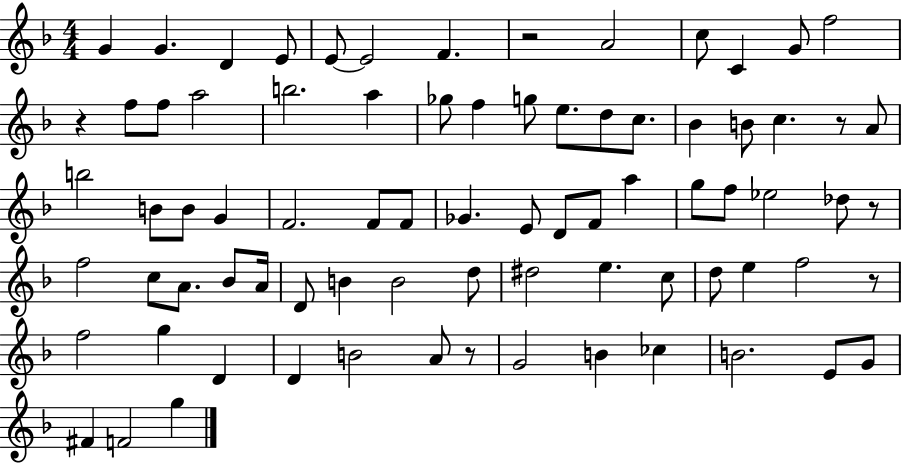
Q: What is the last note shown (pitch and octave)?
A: G5